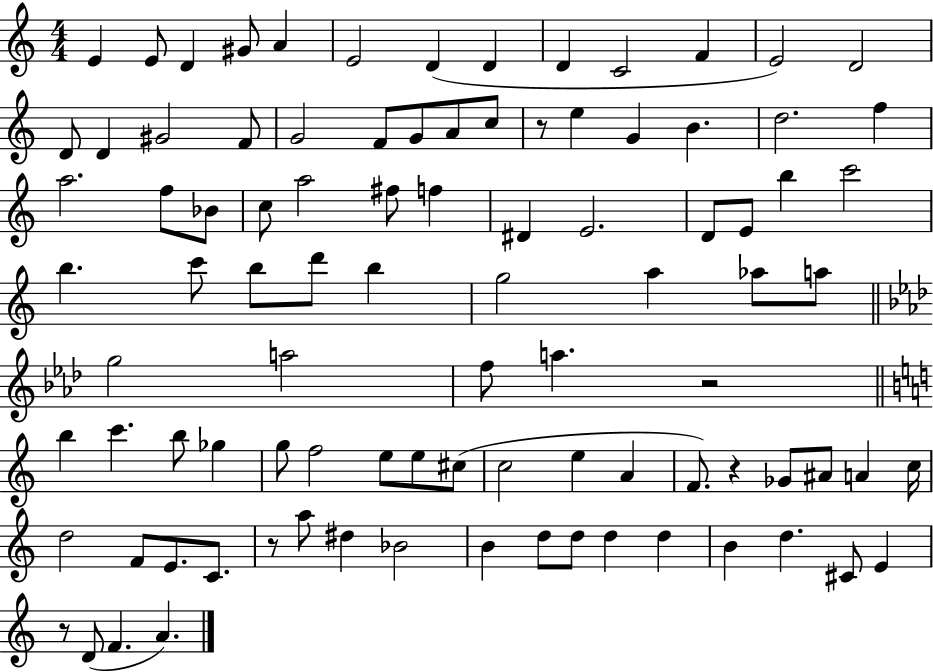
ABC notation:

X:1
T:
M:4/4
L:1/8
K:C
E2 E D2 ^G A2 | E4 (D2 D2 | D2 C4 F2 | E4) D4 |
D D2 ^G4 F | G4 F G A c | z e2 G2 B3 | d6 f2 |
a6 f _B | c a4 ^f =f2 | ^D2 E6 | D E b2 c'4 |
b3 c' b d' b2 | g4 a2 _a =a ||
K:Fm
g4 =a4 | f =a3 z4 ||
K:Am
b2 c'3 b _g2 | g f4 e e (^c | c4 e2 A2 | F3/2) z2 _G ^A =A2 c/2 |
d4 F E3/2 C3/2 | z a ^d2 _B4 | B2 d d d2 d2 | B2 d3 ^C E2 |
z (D F3 A3) |]